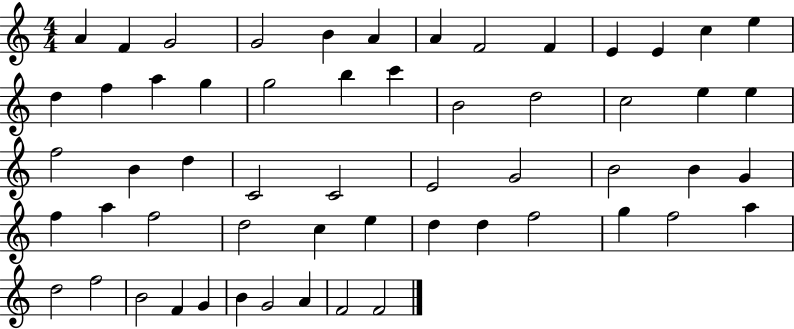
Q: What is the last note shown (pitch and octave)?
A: F4